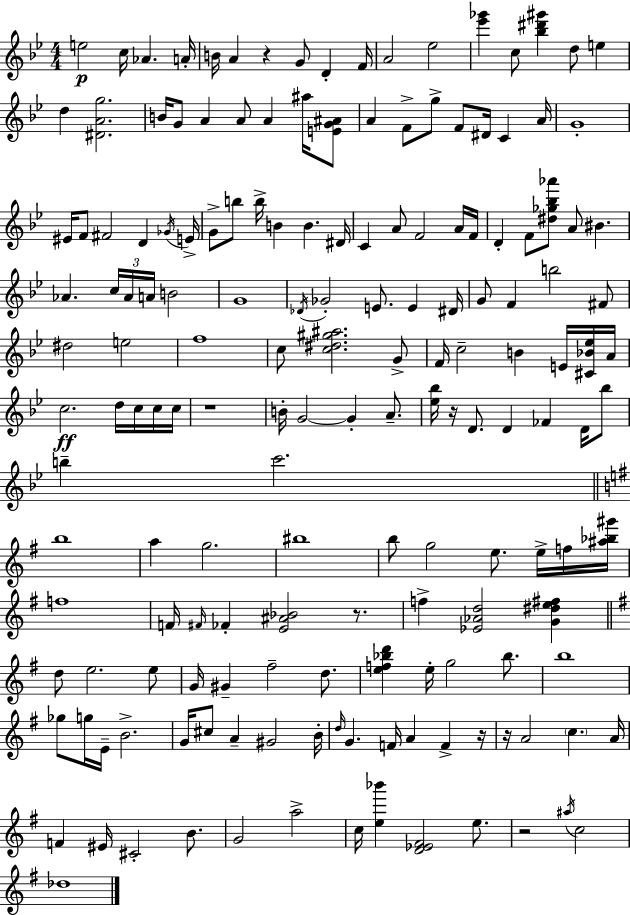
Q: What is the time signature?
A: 4/4